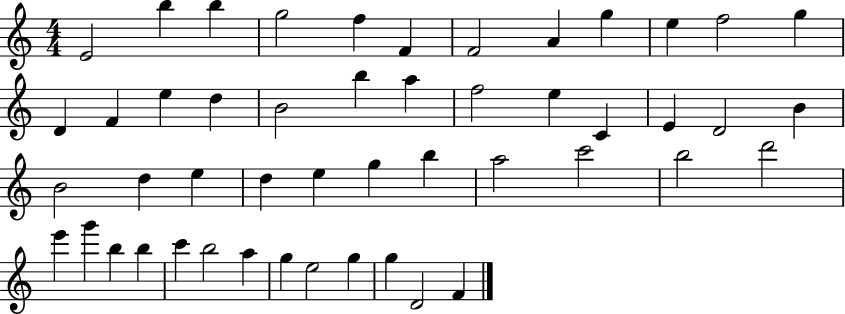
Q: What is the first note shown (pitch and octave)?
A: E4